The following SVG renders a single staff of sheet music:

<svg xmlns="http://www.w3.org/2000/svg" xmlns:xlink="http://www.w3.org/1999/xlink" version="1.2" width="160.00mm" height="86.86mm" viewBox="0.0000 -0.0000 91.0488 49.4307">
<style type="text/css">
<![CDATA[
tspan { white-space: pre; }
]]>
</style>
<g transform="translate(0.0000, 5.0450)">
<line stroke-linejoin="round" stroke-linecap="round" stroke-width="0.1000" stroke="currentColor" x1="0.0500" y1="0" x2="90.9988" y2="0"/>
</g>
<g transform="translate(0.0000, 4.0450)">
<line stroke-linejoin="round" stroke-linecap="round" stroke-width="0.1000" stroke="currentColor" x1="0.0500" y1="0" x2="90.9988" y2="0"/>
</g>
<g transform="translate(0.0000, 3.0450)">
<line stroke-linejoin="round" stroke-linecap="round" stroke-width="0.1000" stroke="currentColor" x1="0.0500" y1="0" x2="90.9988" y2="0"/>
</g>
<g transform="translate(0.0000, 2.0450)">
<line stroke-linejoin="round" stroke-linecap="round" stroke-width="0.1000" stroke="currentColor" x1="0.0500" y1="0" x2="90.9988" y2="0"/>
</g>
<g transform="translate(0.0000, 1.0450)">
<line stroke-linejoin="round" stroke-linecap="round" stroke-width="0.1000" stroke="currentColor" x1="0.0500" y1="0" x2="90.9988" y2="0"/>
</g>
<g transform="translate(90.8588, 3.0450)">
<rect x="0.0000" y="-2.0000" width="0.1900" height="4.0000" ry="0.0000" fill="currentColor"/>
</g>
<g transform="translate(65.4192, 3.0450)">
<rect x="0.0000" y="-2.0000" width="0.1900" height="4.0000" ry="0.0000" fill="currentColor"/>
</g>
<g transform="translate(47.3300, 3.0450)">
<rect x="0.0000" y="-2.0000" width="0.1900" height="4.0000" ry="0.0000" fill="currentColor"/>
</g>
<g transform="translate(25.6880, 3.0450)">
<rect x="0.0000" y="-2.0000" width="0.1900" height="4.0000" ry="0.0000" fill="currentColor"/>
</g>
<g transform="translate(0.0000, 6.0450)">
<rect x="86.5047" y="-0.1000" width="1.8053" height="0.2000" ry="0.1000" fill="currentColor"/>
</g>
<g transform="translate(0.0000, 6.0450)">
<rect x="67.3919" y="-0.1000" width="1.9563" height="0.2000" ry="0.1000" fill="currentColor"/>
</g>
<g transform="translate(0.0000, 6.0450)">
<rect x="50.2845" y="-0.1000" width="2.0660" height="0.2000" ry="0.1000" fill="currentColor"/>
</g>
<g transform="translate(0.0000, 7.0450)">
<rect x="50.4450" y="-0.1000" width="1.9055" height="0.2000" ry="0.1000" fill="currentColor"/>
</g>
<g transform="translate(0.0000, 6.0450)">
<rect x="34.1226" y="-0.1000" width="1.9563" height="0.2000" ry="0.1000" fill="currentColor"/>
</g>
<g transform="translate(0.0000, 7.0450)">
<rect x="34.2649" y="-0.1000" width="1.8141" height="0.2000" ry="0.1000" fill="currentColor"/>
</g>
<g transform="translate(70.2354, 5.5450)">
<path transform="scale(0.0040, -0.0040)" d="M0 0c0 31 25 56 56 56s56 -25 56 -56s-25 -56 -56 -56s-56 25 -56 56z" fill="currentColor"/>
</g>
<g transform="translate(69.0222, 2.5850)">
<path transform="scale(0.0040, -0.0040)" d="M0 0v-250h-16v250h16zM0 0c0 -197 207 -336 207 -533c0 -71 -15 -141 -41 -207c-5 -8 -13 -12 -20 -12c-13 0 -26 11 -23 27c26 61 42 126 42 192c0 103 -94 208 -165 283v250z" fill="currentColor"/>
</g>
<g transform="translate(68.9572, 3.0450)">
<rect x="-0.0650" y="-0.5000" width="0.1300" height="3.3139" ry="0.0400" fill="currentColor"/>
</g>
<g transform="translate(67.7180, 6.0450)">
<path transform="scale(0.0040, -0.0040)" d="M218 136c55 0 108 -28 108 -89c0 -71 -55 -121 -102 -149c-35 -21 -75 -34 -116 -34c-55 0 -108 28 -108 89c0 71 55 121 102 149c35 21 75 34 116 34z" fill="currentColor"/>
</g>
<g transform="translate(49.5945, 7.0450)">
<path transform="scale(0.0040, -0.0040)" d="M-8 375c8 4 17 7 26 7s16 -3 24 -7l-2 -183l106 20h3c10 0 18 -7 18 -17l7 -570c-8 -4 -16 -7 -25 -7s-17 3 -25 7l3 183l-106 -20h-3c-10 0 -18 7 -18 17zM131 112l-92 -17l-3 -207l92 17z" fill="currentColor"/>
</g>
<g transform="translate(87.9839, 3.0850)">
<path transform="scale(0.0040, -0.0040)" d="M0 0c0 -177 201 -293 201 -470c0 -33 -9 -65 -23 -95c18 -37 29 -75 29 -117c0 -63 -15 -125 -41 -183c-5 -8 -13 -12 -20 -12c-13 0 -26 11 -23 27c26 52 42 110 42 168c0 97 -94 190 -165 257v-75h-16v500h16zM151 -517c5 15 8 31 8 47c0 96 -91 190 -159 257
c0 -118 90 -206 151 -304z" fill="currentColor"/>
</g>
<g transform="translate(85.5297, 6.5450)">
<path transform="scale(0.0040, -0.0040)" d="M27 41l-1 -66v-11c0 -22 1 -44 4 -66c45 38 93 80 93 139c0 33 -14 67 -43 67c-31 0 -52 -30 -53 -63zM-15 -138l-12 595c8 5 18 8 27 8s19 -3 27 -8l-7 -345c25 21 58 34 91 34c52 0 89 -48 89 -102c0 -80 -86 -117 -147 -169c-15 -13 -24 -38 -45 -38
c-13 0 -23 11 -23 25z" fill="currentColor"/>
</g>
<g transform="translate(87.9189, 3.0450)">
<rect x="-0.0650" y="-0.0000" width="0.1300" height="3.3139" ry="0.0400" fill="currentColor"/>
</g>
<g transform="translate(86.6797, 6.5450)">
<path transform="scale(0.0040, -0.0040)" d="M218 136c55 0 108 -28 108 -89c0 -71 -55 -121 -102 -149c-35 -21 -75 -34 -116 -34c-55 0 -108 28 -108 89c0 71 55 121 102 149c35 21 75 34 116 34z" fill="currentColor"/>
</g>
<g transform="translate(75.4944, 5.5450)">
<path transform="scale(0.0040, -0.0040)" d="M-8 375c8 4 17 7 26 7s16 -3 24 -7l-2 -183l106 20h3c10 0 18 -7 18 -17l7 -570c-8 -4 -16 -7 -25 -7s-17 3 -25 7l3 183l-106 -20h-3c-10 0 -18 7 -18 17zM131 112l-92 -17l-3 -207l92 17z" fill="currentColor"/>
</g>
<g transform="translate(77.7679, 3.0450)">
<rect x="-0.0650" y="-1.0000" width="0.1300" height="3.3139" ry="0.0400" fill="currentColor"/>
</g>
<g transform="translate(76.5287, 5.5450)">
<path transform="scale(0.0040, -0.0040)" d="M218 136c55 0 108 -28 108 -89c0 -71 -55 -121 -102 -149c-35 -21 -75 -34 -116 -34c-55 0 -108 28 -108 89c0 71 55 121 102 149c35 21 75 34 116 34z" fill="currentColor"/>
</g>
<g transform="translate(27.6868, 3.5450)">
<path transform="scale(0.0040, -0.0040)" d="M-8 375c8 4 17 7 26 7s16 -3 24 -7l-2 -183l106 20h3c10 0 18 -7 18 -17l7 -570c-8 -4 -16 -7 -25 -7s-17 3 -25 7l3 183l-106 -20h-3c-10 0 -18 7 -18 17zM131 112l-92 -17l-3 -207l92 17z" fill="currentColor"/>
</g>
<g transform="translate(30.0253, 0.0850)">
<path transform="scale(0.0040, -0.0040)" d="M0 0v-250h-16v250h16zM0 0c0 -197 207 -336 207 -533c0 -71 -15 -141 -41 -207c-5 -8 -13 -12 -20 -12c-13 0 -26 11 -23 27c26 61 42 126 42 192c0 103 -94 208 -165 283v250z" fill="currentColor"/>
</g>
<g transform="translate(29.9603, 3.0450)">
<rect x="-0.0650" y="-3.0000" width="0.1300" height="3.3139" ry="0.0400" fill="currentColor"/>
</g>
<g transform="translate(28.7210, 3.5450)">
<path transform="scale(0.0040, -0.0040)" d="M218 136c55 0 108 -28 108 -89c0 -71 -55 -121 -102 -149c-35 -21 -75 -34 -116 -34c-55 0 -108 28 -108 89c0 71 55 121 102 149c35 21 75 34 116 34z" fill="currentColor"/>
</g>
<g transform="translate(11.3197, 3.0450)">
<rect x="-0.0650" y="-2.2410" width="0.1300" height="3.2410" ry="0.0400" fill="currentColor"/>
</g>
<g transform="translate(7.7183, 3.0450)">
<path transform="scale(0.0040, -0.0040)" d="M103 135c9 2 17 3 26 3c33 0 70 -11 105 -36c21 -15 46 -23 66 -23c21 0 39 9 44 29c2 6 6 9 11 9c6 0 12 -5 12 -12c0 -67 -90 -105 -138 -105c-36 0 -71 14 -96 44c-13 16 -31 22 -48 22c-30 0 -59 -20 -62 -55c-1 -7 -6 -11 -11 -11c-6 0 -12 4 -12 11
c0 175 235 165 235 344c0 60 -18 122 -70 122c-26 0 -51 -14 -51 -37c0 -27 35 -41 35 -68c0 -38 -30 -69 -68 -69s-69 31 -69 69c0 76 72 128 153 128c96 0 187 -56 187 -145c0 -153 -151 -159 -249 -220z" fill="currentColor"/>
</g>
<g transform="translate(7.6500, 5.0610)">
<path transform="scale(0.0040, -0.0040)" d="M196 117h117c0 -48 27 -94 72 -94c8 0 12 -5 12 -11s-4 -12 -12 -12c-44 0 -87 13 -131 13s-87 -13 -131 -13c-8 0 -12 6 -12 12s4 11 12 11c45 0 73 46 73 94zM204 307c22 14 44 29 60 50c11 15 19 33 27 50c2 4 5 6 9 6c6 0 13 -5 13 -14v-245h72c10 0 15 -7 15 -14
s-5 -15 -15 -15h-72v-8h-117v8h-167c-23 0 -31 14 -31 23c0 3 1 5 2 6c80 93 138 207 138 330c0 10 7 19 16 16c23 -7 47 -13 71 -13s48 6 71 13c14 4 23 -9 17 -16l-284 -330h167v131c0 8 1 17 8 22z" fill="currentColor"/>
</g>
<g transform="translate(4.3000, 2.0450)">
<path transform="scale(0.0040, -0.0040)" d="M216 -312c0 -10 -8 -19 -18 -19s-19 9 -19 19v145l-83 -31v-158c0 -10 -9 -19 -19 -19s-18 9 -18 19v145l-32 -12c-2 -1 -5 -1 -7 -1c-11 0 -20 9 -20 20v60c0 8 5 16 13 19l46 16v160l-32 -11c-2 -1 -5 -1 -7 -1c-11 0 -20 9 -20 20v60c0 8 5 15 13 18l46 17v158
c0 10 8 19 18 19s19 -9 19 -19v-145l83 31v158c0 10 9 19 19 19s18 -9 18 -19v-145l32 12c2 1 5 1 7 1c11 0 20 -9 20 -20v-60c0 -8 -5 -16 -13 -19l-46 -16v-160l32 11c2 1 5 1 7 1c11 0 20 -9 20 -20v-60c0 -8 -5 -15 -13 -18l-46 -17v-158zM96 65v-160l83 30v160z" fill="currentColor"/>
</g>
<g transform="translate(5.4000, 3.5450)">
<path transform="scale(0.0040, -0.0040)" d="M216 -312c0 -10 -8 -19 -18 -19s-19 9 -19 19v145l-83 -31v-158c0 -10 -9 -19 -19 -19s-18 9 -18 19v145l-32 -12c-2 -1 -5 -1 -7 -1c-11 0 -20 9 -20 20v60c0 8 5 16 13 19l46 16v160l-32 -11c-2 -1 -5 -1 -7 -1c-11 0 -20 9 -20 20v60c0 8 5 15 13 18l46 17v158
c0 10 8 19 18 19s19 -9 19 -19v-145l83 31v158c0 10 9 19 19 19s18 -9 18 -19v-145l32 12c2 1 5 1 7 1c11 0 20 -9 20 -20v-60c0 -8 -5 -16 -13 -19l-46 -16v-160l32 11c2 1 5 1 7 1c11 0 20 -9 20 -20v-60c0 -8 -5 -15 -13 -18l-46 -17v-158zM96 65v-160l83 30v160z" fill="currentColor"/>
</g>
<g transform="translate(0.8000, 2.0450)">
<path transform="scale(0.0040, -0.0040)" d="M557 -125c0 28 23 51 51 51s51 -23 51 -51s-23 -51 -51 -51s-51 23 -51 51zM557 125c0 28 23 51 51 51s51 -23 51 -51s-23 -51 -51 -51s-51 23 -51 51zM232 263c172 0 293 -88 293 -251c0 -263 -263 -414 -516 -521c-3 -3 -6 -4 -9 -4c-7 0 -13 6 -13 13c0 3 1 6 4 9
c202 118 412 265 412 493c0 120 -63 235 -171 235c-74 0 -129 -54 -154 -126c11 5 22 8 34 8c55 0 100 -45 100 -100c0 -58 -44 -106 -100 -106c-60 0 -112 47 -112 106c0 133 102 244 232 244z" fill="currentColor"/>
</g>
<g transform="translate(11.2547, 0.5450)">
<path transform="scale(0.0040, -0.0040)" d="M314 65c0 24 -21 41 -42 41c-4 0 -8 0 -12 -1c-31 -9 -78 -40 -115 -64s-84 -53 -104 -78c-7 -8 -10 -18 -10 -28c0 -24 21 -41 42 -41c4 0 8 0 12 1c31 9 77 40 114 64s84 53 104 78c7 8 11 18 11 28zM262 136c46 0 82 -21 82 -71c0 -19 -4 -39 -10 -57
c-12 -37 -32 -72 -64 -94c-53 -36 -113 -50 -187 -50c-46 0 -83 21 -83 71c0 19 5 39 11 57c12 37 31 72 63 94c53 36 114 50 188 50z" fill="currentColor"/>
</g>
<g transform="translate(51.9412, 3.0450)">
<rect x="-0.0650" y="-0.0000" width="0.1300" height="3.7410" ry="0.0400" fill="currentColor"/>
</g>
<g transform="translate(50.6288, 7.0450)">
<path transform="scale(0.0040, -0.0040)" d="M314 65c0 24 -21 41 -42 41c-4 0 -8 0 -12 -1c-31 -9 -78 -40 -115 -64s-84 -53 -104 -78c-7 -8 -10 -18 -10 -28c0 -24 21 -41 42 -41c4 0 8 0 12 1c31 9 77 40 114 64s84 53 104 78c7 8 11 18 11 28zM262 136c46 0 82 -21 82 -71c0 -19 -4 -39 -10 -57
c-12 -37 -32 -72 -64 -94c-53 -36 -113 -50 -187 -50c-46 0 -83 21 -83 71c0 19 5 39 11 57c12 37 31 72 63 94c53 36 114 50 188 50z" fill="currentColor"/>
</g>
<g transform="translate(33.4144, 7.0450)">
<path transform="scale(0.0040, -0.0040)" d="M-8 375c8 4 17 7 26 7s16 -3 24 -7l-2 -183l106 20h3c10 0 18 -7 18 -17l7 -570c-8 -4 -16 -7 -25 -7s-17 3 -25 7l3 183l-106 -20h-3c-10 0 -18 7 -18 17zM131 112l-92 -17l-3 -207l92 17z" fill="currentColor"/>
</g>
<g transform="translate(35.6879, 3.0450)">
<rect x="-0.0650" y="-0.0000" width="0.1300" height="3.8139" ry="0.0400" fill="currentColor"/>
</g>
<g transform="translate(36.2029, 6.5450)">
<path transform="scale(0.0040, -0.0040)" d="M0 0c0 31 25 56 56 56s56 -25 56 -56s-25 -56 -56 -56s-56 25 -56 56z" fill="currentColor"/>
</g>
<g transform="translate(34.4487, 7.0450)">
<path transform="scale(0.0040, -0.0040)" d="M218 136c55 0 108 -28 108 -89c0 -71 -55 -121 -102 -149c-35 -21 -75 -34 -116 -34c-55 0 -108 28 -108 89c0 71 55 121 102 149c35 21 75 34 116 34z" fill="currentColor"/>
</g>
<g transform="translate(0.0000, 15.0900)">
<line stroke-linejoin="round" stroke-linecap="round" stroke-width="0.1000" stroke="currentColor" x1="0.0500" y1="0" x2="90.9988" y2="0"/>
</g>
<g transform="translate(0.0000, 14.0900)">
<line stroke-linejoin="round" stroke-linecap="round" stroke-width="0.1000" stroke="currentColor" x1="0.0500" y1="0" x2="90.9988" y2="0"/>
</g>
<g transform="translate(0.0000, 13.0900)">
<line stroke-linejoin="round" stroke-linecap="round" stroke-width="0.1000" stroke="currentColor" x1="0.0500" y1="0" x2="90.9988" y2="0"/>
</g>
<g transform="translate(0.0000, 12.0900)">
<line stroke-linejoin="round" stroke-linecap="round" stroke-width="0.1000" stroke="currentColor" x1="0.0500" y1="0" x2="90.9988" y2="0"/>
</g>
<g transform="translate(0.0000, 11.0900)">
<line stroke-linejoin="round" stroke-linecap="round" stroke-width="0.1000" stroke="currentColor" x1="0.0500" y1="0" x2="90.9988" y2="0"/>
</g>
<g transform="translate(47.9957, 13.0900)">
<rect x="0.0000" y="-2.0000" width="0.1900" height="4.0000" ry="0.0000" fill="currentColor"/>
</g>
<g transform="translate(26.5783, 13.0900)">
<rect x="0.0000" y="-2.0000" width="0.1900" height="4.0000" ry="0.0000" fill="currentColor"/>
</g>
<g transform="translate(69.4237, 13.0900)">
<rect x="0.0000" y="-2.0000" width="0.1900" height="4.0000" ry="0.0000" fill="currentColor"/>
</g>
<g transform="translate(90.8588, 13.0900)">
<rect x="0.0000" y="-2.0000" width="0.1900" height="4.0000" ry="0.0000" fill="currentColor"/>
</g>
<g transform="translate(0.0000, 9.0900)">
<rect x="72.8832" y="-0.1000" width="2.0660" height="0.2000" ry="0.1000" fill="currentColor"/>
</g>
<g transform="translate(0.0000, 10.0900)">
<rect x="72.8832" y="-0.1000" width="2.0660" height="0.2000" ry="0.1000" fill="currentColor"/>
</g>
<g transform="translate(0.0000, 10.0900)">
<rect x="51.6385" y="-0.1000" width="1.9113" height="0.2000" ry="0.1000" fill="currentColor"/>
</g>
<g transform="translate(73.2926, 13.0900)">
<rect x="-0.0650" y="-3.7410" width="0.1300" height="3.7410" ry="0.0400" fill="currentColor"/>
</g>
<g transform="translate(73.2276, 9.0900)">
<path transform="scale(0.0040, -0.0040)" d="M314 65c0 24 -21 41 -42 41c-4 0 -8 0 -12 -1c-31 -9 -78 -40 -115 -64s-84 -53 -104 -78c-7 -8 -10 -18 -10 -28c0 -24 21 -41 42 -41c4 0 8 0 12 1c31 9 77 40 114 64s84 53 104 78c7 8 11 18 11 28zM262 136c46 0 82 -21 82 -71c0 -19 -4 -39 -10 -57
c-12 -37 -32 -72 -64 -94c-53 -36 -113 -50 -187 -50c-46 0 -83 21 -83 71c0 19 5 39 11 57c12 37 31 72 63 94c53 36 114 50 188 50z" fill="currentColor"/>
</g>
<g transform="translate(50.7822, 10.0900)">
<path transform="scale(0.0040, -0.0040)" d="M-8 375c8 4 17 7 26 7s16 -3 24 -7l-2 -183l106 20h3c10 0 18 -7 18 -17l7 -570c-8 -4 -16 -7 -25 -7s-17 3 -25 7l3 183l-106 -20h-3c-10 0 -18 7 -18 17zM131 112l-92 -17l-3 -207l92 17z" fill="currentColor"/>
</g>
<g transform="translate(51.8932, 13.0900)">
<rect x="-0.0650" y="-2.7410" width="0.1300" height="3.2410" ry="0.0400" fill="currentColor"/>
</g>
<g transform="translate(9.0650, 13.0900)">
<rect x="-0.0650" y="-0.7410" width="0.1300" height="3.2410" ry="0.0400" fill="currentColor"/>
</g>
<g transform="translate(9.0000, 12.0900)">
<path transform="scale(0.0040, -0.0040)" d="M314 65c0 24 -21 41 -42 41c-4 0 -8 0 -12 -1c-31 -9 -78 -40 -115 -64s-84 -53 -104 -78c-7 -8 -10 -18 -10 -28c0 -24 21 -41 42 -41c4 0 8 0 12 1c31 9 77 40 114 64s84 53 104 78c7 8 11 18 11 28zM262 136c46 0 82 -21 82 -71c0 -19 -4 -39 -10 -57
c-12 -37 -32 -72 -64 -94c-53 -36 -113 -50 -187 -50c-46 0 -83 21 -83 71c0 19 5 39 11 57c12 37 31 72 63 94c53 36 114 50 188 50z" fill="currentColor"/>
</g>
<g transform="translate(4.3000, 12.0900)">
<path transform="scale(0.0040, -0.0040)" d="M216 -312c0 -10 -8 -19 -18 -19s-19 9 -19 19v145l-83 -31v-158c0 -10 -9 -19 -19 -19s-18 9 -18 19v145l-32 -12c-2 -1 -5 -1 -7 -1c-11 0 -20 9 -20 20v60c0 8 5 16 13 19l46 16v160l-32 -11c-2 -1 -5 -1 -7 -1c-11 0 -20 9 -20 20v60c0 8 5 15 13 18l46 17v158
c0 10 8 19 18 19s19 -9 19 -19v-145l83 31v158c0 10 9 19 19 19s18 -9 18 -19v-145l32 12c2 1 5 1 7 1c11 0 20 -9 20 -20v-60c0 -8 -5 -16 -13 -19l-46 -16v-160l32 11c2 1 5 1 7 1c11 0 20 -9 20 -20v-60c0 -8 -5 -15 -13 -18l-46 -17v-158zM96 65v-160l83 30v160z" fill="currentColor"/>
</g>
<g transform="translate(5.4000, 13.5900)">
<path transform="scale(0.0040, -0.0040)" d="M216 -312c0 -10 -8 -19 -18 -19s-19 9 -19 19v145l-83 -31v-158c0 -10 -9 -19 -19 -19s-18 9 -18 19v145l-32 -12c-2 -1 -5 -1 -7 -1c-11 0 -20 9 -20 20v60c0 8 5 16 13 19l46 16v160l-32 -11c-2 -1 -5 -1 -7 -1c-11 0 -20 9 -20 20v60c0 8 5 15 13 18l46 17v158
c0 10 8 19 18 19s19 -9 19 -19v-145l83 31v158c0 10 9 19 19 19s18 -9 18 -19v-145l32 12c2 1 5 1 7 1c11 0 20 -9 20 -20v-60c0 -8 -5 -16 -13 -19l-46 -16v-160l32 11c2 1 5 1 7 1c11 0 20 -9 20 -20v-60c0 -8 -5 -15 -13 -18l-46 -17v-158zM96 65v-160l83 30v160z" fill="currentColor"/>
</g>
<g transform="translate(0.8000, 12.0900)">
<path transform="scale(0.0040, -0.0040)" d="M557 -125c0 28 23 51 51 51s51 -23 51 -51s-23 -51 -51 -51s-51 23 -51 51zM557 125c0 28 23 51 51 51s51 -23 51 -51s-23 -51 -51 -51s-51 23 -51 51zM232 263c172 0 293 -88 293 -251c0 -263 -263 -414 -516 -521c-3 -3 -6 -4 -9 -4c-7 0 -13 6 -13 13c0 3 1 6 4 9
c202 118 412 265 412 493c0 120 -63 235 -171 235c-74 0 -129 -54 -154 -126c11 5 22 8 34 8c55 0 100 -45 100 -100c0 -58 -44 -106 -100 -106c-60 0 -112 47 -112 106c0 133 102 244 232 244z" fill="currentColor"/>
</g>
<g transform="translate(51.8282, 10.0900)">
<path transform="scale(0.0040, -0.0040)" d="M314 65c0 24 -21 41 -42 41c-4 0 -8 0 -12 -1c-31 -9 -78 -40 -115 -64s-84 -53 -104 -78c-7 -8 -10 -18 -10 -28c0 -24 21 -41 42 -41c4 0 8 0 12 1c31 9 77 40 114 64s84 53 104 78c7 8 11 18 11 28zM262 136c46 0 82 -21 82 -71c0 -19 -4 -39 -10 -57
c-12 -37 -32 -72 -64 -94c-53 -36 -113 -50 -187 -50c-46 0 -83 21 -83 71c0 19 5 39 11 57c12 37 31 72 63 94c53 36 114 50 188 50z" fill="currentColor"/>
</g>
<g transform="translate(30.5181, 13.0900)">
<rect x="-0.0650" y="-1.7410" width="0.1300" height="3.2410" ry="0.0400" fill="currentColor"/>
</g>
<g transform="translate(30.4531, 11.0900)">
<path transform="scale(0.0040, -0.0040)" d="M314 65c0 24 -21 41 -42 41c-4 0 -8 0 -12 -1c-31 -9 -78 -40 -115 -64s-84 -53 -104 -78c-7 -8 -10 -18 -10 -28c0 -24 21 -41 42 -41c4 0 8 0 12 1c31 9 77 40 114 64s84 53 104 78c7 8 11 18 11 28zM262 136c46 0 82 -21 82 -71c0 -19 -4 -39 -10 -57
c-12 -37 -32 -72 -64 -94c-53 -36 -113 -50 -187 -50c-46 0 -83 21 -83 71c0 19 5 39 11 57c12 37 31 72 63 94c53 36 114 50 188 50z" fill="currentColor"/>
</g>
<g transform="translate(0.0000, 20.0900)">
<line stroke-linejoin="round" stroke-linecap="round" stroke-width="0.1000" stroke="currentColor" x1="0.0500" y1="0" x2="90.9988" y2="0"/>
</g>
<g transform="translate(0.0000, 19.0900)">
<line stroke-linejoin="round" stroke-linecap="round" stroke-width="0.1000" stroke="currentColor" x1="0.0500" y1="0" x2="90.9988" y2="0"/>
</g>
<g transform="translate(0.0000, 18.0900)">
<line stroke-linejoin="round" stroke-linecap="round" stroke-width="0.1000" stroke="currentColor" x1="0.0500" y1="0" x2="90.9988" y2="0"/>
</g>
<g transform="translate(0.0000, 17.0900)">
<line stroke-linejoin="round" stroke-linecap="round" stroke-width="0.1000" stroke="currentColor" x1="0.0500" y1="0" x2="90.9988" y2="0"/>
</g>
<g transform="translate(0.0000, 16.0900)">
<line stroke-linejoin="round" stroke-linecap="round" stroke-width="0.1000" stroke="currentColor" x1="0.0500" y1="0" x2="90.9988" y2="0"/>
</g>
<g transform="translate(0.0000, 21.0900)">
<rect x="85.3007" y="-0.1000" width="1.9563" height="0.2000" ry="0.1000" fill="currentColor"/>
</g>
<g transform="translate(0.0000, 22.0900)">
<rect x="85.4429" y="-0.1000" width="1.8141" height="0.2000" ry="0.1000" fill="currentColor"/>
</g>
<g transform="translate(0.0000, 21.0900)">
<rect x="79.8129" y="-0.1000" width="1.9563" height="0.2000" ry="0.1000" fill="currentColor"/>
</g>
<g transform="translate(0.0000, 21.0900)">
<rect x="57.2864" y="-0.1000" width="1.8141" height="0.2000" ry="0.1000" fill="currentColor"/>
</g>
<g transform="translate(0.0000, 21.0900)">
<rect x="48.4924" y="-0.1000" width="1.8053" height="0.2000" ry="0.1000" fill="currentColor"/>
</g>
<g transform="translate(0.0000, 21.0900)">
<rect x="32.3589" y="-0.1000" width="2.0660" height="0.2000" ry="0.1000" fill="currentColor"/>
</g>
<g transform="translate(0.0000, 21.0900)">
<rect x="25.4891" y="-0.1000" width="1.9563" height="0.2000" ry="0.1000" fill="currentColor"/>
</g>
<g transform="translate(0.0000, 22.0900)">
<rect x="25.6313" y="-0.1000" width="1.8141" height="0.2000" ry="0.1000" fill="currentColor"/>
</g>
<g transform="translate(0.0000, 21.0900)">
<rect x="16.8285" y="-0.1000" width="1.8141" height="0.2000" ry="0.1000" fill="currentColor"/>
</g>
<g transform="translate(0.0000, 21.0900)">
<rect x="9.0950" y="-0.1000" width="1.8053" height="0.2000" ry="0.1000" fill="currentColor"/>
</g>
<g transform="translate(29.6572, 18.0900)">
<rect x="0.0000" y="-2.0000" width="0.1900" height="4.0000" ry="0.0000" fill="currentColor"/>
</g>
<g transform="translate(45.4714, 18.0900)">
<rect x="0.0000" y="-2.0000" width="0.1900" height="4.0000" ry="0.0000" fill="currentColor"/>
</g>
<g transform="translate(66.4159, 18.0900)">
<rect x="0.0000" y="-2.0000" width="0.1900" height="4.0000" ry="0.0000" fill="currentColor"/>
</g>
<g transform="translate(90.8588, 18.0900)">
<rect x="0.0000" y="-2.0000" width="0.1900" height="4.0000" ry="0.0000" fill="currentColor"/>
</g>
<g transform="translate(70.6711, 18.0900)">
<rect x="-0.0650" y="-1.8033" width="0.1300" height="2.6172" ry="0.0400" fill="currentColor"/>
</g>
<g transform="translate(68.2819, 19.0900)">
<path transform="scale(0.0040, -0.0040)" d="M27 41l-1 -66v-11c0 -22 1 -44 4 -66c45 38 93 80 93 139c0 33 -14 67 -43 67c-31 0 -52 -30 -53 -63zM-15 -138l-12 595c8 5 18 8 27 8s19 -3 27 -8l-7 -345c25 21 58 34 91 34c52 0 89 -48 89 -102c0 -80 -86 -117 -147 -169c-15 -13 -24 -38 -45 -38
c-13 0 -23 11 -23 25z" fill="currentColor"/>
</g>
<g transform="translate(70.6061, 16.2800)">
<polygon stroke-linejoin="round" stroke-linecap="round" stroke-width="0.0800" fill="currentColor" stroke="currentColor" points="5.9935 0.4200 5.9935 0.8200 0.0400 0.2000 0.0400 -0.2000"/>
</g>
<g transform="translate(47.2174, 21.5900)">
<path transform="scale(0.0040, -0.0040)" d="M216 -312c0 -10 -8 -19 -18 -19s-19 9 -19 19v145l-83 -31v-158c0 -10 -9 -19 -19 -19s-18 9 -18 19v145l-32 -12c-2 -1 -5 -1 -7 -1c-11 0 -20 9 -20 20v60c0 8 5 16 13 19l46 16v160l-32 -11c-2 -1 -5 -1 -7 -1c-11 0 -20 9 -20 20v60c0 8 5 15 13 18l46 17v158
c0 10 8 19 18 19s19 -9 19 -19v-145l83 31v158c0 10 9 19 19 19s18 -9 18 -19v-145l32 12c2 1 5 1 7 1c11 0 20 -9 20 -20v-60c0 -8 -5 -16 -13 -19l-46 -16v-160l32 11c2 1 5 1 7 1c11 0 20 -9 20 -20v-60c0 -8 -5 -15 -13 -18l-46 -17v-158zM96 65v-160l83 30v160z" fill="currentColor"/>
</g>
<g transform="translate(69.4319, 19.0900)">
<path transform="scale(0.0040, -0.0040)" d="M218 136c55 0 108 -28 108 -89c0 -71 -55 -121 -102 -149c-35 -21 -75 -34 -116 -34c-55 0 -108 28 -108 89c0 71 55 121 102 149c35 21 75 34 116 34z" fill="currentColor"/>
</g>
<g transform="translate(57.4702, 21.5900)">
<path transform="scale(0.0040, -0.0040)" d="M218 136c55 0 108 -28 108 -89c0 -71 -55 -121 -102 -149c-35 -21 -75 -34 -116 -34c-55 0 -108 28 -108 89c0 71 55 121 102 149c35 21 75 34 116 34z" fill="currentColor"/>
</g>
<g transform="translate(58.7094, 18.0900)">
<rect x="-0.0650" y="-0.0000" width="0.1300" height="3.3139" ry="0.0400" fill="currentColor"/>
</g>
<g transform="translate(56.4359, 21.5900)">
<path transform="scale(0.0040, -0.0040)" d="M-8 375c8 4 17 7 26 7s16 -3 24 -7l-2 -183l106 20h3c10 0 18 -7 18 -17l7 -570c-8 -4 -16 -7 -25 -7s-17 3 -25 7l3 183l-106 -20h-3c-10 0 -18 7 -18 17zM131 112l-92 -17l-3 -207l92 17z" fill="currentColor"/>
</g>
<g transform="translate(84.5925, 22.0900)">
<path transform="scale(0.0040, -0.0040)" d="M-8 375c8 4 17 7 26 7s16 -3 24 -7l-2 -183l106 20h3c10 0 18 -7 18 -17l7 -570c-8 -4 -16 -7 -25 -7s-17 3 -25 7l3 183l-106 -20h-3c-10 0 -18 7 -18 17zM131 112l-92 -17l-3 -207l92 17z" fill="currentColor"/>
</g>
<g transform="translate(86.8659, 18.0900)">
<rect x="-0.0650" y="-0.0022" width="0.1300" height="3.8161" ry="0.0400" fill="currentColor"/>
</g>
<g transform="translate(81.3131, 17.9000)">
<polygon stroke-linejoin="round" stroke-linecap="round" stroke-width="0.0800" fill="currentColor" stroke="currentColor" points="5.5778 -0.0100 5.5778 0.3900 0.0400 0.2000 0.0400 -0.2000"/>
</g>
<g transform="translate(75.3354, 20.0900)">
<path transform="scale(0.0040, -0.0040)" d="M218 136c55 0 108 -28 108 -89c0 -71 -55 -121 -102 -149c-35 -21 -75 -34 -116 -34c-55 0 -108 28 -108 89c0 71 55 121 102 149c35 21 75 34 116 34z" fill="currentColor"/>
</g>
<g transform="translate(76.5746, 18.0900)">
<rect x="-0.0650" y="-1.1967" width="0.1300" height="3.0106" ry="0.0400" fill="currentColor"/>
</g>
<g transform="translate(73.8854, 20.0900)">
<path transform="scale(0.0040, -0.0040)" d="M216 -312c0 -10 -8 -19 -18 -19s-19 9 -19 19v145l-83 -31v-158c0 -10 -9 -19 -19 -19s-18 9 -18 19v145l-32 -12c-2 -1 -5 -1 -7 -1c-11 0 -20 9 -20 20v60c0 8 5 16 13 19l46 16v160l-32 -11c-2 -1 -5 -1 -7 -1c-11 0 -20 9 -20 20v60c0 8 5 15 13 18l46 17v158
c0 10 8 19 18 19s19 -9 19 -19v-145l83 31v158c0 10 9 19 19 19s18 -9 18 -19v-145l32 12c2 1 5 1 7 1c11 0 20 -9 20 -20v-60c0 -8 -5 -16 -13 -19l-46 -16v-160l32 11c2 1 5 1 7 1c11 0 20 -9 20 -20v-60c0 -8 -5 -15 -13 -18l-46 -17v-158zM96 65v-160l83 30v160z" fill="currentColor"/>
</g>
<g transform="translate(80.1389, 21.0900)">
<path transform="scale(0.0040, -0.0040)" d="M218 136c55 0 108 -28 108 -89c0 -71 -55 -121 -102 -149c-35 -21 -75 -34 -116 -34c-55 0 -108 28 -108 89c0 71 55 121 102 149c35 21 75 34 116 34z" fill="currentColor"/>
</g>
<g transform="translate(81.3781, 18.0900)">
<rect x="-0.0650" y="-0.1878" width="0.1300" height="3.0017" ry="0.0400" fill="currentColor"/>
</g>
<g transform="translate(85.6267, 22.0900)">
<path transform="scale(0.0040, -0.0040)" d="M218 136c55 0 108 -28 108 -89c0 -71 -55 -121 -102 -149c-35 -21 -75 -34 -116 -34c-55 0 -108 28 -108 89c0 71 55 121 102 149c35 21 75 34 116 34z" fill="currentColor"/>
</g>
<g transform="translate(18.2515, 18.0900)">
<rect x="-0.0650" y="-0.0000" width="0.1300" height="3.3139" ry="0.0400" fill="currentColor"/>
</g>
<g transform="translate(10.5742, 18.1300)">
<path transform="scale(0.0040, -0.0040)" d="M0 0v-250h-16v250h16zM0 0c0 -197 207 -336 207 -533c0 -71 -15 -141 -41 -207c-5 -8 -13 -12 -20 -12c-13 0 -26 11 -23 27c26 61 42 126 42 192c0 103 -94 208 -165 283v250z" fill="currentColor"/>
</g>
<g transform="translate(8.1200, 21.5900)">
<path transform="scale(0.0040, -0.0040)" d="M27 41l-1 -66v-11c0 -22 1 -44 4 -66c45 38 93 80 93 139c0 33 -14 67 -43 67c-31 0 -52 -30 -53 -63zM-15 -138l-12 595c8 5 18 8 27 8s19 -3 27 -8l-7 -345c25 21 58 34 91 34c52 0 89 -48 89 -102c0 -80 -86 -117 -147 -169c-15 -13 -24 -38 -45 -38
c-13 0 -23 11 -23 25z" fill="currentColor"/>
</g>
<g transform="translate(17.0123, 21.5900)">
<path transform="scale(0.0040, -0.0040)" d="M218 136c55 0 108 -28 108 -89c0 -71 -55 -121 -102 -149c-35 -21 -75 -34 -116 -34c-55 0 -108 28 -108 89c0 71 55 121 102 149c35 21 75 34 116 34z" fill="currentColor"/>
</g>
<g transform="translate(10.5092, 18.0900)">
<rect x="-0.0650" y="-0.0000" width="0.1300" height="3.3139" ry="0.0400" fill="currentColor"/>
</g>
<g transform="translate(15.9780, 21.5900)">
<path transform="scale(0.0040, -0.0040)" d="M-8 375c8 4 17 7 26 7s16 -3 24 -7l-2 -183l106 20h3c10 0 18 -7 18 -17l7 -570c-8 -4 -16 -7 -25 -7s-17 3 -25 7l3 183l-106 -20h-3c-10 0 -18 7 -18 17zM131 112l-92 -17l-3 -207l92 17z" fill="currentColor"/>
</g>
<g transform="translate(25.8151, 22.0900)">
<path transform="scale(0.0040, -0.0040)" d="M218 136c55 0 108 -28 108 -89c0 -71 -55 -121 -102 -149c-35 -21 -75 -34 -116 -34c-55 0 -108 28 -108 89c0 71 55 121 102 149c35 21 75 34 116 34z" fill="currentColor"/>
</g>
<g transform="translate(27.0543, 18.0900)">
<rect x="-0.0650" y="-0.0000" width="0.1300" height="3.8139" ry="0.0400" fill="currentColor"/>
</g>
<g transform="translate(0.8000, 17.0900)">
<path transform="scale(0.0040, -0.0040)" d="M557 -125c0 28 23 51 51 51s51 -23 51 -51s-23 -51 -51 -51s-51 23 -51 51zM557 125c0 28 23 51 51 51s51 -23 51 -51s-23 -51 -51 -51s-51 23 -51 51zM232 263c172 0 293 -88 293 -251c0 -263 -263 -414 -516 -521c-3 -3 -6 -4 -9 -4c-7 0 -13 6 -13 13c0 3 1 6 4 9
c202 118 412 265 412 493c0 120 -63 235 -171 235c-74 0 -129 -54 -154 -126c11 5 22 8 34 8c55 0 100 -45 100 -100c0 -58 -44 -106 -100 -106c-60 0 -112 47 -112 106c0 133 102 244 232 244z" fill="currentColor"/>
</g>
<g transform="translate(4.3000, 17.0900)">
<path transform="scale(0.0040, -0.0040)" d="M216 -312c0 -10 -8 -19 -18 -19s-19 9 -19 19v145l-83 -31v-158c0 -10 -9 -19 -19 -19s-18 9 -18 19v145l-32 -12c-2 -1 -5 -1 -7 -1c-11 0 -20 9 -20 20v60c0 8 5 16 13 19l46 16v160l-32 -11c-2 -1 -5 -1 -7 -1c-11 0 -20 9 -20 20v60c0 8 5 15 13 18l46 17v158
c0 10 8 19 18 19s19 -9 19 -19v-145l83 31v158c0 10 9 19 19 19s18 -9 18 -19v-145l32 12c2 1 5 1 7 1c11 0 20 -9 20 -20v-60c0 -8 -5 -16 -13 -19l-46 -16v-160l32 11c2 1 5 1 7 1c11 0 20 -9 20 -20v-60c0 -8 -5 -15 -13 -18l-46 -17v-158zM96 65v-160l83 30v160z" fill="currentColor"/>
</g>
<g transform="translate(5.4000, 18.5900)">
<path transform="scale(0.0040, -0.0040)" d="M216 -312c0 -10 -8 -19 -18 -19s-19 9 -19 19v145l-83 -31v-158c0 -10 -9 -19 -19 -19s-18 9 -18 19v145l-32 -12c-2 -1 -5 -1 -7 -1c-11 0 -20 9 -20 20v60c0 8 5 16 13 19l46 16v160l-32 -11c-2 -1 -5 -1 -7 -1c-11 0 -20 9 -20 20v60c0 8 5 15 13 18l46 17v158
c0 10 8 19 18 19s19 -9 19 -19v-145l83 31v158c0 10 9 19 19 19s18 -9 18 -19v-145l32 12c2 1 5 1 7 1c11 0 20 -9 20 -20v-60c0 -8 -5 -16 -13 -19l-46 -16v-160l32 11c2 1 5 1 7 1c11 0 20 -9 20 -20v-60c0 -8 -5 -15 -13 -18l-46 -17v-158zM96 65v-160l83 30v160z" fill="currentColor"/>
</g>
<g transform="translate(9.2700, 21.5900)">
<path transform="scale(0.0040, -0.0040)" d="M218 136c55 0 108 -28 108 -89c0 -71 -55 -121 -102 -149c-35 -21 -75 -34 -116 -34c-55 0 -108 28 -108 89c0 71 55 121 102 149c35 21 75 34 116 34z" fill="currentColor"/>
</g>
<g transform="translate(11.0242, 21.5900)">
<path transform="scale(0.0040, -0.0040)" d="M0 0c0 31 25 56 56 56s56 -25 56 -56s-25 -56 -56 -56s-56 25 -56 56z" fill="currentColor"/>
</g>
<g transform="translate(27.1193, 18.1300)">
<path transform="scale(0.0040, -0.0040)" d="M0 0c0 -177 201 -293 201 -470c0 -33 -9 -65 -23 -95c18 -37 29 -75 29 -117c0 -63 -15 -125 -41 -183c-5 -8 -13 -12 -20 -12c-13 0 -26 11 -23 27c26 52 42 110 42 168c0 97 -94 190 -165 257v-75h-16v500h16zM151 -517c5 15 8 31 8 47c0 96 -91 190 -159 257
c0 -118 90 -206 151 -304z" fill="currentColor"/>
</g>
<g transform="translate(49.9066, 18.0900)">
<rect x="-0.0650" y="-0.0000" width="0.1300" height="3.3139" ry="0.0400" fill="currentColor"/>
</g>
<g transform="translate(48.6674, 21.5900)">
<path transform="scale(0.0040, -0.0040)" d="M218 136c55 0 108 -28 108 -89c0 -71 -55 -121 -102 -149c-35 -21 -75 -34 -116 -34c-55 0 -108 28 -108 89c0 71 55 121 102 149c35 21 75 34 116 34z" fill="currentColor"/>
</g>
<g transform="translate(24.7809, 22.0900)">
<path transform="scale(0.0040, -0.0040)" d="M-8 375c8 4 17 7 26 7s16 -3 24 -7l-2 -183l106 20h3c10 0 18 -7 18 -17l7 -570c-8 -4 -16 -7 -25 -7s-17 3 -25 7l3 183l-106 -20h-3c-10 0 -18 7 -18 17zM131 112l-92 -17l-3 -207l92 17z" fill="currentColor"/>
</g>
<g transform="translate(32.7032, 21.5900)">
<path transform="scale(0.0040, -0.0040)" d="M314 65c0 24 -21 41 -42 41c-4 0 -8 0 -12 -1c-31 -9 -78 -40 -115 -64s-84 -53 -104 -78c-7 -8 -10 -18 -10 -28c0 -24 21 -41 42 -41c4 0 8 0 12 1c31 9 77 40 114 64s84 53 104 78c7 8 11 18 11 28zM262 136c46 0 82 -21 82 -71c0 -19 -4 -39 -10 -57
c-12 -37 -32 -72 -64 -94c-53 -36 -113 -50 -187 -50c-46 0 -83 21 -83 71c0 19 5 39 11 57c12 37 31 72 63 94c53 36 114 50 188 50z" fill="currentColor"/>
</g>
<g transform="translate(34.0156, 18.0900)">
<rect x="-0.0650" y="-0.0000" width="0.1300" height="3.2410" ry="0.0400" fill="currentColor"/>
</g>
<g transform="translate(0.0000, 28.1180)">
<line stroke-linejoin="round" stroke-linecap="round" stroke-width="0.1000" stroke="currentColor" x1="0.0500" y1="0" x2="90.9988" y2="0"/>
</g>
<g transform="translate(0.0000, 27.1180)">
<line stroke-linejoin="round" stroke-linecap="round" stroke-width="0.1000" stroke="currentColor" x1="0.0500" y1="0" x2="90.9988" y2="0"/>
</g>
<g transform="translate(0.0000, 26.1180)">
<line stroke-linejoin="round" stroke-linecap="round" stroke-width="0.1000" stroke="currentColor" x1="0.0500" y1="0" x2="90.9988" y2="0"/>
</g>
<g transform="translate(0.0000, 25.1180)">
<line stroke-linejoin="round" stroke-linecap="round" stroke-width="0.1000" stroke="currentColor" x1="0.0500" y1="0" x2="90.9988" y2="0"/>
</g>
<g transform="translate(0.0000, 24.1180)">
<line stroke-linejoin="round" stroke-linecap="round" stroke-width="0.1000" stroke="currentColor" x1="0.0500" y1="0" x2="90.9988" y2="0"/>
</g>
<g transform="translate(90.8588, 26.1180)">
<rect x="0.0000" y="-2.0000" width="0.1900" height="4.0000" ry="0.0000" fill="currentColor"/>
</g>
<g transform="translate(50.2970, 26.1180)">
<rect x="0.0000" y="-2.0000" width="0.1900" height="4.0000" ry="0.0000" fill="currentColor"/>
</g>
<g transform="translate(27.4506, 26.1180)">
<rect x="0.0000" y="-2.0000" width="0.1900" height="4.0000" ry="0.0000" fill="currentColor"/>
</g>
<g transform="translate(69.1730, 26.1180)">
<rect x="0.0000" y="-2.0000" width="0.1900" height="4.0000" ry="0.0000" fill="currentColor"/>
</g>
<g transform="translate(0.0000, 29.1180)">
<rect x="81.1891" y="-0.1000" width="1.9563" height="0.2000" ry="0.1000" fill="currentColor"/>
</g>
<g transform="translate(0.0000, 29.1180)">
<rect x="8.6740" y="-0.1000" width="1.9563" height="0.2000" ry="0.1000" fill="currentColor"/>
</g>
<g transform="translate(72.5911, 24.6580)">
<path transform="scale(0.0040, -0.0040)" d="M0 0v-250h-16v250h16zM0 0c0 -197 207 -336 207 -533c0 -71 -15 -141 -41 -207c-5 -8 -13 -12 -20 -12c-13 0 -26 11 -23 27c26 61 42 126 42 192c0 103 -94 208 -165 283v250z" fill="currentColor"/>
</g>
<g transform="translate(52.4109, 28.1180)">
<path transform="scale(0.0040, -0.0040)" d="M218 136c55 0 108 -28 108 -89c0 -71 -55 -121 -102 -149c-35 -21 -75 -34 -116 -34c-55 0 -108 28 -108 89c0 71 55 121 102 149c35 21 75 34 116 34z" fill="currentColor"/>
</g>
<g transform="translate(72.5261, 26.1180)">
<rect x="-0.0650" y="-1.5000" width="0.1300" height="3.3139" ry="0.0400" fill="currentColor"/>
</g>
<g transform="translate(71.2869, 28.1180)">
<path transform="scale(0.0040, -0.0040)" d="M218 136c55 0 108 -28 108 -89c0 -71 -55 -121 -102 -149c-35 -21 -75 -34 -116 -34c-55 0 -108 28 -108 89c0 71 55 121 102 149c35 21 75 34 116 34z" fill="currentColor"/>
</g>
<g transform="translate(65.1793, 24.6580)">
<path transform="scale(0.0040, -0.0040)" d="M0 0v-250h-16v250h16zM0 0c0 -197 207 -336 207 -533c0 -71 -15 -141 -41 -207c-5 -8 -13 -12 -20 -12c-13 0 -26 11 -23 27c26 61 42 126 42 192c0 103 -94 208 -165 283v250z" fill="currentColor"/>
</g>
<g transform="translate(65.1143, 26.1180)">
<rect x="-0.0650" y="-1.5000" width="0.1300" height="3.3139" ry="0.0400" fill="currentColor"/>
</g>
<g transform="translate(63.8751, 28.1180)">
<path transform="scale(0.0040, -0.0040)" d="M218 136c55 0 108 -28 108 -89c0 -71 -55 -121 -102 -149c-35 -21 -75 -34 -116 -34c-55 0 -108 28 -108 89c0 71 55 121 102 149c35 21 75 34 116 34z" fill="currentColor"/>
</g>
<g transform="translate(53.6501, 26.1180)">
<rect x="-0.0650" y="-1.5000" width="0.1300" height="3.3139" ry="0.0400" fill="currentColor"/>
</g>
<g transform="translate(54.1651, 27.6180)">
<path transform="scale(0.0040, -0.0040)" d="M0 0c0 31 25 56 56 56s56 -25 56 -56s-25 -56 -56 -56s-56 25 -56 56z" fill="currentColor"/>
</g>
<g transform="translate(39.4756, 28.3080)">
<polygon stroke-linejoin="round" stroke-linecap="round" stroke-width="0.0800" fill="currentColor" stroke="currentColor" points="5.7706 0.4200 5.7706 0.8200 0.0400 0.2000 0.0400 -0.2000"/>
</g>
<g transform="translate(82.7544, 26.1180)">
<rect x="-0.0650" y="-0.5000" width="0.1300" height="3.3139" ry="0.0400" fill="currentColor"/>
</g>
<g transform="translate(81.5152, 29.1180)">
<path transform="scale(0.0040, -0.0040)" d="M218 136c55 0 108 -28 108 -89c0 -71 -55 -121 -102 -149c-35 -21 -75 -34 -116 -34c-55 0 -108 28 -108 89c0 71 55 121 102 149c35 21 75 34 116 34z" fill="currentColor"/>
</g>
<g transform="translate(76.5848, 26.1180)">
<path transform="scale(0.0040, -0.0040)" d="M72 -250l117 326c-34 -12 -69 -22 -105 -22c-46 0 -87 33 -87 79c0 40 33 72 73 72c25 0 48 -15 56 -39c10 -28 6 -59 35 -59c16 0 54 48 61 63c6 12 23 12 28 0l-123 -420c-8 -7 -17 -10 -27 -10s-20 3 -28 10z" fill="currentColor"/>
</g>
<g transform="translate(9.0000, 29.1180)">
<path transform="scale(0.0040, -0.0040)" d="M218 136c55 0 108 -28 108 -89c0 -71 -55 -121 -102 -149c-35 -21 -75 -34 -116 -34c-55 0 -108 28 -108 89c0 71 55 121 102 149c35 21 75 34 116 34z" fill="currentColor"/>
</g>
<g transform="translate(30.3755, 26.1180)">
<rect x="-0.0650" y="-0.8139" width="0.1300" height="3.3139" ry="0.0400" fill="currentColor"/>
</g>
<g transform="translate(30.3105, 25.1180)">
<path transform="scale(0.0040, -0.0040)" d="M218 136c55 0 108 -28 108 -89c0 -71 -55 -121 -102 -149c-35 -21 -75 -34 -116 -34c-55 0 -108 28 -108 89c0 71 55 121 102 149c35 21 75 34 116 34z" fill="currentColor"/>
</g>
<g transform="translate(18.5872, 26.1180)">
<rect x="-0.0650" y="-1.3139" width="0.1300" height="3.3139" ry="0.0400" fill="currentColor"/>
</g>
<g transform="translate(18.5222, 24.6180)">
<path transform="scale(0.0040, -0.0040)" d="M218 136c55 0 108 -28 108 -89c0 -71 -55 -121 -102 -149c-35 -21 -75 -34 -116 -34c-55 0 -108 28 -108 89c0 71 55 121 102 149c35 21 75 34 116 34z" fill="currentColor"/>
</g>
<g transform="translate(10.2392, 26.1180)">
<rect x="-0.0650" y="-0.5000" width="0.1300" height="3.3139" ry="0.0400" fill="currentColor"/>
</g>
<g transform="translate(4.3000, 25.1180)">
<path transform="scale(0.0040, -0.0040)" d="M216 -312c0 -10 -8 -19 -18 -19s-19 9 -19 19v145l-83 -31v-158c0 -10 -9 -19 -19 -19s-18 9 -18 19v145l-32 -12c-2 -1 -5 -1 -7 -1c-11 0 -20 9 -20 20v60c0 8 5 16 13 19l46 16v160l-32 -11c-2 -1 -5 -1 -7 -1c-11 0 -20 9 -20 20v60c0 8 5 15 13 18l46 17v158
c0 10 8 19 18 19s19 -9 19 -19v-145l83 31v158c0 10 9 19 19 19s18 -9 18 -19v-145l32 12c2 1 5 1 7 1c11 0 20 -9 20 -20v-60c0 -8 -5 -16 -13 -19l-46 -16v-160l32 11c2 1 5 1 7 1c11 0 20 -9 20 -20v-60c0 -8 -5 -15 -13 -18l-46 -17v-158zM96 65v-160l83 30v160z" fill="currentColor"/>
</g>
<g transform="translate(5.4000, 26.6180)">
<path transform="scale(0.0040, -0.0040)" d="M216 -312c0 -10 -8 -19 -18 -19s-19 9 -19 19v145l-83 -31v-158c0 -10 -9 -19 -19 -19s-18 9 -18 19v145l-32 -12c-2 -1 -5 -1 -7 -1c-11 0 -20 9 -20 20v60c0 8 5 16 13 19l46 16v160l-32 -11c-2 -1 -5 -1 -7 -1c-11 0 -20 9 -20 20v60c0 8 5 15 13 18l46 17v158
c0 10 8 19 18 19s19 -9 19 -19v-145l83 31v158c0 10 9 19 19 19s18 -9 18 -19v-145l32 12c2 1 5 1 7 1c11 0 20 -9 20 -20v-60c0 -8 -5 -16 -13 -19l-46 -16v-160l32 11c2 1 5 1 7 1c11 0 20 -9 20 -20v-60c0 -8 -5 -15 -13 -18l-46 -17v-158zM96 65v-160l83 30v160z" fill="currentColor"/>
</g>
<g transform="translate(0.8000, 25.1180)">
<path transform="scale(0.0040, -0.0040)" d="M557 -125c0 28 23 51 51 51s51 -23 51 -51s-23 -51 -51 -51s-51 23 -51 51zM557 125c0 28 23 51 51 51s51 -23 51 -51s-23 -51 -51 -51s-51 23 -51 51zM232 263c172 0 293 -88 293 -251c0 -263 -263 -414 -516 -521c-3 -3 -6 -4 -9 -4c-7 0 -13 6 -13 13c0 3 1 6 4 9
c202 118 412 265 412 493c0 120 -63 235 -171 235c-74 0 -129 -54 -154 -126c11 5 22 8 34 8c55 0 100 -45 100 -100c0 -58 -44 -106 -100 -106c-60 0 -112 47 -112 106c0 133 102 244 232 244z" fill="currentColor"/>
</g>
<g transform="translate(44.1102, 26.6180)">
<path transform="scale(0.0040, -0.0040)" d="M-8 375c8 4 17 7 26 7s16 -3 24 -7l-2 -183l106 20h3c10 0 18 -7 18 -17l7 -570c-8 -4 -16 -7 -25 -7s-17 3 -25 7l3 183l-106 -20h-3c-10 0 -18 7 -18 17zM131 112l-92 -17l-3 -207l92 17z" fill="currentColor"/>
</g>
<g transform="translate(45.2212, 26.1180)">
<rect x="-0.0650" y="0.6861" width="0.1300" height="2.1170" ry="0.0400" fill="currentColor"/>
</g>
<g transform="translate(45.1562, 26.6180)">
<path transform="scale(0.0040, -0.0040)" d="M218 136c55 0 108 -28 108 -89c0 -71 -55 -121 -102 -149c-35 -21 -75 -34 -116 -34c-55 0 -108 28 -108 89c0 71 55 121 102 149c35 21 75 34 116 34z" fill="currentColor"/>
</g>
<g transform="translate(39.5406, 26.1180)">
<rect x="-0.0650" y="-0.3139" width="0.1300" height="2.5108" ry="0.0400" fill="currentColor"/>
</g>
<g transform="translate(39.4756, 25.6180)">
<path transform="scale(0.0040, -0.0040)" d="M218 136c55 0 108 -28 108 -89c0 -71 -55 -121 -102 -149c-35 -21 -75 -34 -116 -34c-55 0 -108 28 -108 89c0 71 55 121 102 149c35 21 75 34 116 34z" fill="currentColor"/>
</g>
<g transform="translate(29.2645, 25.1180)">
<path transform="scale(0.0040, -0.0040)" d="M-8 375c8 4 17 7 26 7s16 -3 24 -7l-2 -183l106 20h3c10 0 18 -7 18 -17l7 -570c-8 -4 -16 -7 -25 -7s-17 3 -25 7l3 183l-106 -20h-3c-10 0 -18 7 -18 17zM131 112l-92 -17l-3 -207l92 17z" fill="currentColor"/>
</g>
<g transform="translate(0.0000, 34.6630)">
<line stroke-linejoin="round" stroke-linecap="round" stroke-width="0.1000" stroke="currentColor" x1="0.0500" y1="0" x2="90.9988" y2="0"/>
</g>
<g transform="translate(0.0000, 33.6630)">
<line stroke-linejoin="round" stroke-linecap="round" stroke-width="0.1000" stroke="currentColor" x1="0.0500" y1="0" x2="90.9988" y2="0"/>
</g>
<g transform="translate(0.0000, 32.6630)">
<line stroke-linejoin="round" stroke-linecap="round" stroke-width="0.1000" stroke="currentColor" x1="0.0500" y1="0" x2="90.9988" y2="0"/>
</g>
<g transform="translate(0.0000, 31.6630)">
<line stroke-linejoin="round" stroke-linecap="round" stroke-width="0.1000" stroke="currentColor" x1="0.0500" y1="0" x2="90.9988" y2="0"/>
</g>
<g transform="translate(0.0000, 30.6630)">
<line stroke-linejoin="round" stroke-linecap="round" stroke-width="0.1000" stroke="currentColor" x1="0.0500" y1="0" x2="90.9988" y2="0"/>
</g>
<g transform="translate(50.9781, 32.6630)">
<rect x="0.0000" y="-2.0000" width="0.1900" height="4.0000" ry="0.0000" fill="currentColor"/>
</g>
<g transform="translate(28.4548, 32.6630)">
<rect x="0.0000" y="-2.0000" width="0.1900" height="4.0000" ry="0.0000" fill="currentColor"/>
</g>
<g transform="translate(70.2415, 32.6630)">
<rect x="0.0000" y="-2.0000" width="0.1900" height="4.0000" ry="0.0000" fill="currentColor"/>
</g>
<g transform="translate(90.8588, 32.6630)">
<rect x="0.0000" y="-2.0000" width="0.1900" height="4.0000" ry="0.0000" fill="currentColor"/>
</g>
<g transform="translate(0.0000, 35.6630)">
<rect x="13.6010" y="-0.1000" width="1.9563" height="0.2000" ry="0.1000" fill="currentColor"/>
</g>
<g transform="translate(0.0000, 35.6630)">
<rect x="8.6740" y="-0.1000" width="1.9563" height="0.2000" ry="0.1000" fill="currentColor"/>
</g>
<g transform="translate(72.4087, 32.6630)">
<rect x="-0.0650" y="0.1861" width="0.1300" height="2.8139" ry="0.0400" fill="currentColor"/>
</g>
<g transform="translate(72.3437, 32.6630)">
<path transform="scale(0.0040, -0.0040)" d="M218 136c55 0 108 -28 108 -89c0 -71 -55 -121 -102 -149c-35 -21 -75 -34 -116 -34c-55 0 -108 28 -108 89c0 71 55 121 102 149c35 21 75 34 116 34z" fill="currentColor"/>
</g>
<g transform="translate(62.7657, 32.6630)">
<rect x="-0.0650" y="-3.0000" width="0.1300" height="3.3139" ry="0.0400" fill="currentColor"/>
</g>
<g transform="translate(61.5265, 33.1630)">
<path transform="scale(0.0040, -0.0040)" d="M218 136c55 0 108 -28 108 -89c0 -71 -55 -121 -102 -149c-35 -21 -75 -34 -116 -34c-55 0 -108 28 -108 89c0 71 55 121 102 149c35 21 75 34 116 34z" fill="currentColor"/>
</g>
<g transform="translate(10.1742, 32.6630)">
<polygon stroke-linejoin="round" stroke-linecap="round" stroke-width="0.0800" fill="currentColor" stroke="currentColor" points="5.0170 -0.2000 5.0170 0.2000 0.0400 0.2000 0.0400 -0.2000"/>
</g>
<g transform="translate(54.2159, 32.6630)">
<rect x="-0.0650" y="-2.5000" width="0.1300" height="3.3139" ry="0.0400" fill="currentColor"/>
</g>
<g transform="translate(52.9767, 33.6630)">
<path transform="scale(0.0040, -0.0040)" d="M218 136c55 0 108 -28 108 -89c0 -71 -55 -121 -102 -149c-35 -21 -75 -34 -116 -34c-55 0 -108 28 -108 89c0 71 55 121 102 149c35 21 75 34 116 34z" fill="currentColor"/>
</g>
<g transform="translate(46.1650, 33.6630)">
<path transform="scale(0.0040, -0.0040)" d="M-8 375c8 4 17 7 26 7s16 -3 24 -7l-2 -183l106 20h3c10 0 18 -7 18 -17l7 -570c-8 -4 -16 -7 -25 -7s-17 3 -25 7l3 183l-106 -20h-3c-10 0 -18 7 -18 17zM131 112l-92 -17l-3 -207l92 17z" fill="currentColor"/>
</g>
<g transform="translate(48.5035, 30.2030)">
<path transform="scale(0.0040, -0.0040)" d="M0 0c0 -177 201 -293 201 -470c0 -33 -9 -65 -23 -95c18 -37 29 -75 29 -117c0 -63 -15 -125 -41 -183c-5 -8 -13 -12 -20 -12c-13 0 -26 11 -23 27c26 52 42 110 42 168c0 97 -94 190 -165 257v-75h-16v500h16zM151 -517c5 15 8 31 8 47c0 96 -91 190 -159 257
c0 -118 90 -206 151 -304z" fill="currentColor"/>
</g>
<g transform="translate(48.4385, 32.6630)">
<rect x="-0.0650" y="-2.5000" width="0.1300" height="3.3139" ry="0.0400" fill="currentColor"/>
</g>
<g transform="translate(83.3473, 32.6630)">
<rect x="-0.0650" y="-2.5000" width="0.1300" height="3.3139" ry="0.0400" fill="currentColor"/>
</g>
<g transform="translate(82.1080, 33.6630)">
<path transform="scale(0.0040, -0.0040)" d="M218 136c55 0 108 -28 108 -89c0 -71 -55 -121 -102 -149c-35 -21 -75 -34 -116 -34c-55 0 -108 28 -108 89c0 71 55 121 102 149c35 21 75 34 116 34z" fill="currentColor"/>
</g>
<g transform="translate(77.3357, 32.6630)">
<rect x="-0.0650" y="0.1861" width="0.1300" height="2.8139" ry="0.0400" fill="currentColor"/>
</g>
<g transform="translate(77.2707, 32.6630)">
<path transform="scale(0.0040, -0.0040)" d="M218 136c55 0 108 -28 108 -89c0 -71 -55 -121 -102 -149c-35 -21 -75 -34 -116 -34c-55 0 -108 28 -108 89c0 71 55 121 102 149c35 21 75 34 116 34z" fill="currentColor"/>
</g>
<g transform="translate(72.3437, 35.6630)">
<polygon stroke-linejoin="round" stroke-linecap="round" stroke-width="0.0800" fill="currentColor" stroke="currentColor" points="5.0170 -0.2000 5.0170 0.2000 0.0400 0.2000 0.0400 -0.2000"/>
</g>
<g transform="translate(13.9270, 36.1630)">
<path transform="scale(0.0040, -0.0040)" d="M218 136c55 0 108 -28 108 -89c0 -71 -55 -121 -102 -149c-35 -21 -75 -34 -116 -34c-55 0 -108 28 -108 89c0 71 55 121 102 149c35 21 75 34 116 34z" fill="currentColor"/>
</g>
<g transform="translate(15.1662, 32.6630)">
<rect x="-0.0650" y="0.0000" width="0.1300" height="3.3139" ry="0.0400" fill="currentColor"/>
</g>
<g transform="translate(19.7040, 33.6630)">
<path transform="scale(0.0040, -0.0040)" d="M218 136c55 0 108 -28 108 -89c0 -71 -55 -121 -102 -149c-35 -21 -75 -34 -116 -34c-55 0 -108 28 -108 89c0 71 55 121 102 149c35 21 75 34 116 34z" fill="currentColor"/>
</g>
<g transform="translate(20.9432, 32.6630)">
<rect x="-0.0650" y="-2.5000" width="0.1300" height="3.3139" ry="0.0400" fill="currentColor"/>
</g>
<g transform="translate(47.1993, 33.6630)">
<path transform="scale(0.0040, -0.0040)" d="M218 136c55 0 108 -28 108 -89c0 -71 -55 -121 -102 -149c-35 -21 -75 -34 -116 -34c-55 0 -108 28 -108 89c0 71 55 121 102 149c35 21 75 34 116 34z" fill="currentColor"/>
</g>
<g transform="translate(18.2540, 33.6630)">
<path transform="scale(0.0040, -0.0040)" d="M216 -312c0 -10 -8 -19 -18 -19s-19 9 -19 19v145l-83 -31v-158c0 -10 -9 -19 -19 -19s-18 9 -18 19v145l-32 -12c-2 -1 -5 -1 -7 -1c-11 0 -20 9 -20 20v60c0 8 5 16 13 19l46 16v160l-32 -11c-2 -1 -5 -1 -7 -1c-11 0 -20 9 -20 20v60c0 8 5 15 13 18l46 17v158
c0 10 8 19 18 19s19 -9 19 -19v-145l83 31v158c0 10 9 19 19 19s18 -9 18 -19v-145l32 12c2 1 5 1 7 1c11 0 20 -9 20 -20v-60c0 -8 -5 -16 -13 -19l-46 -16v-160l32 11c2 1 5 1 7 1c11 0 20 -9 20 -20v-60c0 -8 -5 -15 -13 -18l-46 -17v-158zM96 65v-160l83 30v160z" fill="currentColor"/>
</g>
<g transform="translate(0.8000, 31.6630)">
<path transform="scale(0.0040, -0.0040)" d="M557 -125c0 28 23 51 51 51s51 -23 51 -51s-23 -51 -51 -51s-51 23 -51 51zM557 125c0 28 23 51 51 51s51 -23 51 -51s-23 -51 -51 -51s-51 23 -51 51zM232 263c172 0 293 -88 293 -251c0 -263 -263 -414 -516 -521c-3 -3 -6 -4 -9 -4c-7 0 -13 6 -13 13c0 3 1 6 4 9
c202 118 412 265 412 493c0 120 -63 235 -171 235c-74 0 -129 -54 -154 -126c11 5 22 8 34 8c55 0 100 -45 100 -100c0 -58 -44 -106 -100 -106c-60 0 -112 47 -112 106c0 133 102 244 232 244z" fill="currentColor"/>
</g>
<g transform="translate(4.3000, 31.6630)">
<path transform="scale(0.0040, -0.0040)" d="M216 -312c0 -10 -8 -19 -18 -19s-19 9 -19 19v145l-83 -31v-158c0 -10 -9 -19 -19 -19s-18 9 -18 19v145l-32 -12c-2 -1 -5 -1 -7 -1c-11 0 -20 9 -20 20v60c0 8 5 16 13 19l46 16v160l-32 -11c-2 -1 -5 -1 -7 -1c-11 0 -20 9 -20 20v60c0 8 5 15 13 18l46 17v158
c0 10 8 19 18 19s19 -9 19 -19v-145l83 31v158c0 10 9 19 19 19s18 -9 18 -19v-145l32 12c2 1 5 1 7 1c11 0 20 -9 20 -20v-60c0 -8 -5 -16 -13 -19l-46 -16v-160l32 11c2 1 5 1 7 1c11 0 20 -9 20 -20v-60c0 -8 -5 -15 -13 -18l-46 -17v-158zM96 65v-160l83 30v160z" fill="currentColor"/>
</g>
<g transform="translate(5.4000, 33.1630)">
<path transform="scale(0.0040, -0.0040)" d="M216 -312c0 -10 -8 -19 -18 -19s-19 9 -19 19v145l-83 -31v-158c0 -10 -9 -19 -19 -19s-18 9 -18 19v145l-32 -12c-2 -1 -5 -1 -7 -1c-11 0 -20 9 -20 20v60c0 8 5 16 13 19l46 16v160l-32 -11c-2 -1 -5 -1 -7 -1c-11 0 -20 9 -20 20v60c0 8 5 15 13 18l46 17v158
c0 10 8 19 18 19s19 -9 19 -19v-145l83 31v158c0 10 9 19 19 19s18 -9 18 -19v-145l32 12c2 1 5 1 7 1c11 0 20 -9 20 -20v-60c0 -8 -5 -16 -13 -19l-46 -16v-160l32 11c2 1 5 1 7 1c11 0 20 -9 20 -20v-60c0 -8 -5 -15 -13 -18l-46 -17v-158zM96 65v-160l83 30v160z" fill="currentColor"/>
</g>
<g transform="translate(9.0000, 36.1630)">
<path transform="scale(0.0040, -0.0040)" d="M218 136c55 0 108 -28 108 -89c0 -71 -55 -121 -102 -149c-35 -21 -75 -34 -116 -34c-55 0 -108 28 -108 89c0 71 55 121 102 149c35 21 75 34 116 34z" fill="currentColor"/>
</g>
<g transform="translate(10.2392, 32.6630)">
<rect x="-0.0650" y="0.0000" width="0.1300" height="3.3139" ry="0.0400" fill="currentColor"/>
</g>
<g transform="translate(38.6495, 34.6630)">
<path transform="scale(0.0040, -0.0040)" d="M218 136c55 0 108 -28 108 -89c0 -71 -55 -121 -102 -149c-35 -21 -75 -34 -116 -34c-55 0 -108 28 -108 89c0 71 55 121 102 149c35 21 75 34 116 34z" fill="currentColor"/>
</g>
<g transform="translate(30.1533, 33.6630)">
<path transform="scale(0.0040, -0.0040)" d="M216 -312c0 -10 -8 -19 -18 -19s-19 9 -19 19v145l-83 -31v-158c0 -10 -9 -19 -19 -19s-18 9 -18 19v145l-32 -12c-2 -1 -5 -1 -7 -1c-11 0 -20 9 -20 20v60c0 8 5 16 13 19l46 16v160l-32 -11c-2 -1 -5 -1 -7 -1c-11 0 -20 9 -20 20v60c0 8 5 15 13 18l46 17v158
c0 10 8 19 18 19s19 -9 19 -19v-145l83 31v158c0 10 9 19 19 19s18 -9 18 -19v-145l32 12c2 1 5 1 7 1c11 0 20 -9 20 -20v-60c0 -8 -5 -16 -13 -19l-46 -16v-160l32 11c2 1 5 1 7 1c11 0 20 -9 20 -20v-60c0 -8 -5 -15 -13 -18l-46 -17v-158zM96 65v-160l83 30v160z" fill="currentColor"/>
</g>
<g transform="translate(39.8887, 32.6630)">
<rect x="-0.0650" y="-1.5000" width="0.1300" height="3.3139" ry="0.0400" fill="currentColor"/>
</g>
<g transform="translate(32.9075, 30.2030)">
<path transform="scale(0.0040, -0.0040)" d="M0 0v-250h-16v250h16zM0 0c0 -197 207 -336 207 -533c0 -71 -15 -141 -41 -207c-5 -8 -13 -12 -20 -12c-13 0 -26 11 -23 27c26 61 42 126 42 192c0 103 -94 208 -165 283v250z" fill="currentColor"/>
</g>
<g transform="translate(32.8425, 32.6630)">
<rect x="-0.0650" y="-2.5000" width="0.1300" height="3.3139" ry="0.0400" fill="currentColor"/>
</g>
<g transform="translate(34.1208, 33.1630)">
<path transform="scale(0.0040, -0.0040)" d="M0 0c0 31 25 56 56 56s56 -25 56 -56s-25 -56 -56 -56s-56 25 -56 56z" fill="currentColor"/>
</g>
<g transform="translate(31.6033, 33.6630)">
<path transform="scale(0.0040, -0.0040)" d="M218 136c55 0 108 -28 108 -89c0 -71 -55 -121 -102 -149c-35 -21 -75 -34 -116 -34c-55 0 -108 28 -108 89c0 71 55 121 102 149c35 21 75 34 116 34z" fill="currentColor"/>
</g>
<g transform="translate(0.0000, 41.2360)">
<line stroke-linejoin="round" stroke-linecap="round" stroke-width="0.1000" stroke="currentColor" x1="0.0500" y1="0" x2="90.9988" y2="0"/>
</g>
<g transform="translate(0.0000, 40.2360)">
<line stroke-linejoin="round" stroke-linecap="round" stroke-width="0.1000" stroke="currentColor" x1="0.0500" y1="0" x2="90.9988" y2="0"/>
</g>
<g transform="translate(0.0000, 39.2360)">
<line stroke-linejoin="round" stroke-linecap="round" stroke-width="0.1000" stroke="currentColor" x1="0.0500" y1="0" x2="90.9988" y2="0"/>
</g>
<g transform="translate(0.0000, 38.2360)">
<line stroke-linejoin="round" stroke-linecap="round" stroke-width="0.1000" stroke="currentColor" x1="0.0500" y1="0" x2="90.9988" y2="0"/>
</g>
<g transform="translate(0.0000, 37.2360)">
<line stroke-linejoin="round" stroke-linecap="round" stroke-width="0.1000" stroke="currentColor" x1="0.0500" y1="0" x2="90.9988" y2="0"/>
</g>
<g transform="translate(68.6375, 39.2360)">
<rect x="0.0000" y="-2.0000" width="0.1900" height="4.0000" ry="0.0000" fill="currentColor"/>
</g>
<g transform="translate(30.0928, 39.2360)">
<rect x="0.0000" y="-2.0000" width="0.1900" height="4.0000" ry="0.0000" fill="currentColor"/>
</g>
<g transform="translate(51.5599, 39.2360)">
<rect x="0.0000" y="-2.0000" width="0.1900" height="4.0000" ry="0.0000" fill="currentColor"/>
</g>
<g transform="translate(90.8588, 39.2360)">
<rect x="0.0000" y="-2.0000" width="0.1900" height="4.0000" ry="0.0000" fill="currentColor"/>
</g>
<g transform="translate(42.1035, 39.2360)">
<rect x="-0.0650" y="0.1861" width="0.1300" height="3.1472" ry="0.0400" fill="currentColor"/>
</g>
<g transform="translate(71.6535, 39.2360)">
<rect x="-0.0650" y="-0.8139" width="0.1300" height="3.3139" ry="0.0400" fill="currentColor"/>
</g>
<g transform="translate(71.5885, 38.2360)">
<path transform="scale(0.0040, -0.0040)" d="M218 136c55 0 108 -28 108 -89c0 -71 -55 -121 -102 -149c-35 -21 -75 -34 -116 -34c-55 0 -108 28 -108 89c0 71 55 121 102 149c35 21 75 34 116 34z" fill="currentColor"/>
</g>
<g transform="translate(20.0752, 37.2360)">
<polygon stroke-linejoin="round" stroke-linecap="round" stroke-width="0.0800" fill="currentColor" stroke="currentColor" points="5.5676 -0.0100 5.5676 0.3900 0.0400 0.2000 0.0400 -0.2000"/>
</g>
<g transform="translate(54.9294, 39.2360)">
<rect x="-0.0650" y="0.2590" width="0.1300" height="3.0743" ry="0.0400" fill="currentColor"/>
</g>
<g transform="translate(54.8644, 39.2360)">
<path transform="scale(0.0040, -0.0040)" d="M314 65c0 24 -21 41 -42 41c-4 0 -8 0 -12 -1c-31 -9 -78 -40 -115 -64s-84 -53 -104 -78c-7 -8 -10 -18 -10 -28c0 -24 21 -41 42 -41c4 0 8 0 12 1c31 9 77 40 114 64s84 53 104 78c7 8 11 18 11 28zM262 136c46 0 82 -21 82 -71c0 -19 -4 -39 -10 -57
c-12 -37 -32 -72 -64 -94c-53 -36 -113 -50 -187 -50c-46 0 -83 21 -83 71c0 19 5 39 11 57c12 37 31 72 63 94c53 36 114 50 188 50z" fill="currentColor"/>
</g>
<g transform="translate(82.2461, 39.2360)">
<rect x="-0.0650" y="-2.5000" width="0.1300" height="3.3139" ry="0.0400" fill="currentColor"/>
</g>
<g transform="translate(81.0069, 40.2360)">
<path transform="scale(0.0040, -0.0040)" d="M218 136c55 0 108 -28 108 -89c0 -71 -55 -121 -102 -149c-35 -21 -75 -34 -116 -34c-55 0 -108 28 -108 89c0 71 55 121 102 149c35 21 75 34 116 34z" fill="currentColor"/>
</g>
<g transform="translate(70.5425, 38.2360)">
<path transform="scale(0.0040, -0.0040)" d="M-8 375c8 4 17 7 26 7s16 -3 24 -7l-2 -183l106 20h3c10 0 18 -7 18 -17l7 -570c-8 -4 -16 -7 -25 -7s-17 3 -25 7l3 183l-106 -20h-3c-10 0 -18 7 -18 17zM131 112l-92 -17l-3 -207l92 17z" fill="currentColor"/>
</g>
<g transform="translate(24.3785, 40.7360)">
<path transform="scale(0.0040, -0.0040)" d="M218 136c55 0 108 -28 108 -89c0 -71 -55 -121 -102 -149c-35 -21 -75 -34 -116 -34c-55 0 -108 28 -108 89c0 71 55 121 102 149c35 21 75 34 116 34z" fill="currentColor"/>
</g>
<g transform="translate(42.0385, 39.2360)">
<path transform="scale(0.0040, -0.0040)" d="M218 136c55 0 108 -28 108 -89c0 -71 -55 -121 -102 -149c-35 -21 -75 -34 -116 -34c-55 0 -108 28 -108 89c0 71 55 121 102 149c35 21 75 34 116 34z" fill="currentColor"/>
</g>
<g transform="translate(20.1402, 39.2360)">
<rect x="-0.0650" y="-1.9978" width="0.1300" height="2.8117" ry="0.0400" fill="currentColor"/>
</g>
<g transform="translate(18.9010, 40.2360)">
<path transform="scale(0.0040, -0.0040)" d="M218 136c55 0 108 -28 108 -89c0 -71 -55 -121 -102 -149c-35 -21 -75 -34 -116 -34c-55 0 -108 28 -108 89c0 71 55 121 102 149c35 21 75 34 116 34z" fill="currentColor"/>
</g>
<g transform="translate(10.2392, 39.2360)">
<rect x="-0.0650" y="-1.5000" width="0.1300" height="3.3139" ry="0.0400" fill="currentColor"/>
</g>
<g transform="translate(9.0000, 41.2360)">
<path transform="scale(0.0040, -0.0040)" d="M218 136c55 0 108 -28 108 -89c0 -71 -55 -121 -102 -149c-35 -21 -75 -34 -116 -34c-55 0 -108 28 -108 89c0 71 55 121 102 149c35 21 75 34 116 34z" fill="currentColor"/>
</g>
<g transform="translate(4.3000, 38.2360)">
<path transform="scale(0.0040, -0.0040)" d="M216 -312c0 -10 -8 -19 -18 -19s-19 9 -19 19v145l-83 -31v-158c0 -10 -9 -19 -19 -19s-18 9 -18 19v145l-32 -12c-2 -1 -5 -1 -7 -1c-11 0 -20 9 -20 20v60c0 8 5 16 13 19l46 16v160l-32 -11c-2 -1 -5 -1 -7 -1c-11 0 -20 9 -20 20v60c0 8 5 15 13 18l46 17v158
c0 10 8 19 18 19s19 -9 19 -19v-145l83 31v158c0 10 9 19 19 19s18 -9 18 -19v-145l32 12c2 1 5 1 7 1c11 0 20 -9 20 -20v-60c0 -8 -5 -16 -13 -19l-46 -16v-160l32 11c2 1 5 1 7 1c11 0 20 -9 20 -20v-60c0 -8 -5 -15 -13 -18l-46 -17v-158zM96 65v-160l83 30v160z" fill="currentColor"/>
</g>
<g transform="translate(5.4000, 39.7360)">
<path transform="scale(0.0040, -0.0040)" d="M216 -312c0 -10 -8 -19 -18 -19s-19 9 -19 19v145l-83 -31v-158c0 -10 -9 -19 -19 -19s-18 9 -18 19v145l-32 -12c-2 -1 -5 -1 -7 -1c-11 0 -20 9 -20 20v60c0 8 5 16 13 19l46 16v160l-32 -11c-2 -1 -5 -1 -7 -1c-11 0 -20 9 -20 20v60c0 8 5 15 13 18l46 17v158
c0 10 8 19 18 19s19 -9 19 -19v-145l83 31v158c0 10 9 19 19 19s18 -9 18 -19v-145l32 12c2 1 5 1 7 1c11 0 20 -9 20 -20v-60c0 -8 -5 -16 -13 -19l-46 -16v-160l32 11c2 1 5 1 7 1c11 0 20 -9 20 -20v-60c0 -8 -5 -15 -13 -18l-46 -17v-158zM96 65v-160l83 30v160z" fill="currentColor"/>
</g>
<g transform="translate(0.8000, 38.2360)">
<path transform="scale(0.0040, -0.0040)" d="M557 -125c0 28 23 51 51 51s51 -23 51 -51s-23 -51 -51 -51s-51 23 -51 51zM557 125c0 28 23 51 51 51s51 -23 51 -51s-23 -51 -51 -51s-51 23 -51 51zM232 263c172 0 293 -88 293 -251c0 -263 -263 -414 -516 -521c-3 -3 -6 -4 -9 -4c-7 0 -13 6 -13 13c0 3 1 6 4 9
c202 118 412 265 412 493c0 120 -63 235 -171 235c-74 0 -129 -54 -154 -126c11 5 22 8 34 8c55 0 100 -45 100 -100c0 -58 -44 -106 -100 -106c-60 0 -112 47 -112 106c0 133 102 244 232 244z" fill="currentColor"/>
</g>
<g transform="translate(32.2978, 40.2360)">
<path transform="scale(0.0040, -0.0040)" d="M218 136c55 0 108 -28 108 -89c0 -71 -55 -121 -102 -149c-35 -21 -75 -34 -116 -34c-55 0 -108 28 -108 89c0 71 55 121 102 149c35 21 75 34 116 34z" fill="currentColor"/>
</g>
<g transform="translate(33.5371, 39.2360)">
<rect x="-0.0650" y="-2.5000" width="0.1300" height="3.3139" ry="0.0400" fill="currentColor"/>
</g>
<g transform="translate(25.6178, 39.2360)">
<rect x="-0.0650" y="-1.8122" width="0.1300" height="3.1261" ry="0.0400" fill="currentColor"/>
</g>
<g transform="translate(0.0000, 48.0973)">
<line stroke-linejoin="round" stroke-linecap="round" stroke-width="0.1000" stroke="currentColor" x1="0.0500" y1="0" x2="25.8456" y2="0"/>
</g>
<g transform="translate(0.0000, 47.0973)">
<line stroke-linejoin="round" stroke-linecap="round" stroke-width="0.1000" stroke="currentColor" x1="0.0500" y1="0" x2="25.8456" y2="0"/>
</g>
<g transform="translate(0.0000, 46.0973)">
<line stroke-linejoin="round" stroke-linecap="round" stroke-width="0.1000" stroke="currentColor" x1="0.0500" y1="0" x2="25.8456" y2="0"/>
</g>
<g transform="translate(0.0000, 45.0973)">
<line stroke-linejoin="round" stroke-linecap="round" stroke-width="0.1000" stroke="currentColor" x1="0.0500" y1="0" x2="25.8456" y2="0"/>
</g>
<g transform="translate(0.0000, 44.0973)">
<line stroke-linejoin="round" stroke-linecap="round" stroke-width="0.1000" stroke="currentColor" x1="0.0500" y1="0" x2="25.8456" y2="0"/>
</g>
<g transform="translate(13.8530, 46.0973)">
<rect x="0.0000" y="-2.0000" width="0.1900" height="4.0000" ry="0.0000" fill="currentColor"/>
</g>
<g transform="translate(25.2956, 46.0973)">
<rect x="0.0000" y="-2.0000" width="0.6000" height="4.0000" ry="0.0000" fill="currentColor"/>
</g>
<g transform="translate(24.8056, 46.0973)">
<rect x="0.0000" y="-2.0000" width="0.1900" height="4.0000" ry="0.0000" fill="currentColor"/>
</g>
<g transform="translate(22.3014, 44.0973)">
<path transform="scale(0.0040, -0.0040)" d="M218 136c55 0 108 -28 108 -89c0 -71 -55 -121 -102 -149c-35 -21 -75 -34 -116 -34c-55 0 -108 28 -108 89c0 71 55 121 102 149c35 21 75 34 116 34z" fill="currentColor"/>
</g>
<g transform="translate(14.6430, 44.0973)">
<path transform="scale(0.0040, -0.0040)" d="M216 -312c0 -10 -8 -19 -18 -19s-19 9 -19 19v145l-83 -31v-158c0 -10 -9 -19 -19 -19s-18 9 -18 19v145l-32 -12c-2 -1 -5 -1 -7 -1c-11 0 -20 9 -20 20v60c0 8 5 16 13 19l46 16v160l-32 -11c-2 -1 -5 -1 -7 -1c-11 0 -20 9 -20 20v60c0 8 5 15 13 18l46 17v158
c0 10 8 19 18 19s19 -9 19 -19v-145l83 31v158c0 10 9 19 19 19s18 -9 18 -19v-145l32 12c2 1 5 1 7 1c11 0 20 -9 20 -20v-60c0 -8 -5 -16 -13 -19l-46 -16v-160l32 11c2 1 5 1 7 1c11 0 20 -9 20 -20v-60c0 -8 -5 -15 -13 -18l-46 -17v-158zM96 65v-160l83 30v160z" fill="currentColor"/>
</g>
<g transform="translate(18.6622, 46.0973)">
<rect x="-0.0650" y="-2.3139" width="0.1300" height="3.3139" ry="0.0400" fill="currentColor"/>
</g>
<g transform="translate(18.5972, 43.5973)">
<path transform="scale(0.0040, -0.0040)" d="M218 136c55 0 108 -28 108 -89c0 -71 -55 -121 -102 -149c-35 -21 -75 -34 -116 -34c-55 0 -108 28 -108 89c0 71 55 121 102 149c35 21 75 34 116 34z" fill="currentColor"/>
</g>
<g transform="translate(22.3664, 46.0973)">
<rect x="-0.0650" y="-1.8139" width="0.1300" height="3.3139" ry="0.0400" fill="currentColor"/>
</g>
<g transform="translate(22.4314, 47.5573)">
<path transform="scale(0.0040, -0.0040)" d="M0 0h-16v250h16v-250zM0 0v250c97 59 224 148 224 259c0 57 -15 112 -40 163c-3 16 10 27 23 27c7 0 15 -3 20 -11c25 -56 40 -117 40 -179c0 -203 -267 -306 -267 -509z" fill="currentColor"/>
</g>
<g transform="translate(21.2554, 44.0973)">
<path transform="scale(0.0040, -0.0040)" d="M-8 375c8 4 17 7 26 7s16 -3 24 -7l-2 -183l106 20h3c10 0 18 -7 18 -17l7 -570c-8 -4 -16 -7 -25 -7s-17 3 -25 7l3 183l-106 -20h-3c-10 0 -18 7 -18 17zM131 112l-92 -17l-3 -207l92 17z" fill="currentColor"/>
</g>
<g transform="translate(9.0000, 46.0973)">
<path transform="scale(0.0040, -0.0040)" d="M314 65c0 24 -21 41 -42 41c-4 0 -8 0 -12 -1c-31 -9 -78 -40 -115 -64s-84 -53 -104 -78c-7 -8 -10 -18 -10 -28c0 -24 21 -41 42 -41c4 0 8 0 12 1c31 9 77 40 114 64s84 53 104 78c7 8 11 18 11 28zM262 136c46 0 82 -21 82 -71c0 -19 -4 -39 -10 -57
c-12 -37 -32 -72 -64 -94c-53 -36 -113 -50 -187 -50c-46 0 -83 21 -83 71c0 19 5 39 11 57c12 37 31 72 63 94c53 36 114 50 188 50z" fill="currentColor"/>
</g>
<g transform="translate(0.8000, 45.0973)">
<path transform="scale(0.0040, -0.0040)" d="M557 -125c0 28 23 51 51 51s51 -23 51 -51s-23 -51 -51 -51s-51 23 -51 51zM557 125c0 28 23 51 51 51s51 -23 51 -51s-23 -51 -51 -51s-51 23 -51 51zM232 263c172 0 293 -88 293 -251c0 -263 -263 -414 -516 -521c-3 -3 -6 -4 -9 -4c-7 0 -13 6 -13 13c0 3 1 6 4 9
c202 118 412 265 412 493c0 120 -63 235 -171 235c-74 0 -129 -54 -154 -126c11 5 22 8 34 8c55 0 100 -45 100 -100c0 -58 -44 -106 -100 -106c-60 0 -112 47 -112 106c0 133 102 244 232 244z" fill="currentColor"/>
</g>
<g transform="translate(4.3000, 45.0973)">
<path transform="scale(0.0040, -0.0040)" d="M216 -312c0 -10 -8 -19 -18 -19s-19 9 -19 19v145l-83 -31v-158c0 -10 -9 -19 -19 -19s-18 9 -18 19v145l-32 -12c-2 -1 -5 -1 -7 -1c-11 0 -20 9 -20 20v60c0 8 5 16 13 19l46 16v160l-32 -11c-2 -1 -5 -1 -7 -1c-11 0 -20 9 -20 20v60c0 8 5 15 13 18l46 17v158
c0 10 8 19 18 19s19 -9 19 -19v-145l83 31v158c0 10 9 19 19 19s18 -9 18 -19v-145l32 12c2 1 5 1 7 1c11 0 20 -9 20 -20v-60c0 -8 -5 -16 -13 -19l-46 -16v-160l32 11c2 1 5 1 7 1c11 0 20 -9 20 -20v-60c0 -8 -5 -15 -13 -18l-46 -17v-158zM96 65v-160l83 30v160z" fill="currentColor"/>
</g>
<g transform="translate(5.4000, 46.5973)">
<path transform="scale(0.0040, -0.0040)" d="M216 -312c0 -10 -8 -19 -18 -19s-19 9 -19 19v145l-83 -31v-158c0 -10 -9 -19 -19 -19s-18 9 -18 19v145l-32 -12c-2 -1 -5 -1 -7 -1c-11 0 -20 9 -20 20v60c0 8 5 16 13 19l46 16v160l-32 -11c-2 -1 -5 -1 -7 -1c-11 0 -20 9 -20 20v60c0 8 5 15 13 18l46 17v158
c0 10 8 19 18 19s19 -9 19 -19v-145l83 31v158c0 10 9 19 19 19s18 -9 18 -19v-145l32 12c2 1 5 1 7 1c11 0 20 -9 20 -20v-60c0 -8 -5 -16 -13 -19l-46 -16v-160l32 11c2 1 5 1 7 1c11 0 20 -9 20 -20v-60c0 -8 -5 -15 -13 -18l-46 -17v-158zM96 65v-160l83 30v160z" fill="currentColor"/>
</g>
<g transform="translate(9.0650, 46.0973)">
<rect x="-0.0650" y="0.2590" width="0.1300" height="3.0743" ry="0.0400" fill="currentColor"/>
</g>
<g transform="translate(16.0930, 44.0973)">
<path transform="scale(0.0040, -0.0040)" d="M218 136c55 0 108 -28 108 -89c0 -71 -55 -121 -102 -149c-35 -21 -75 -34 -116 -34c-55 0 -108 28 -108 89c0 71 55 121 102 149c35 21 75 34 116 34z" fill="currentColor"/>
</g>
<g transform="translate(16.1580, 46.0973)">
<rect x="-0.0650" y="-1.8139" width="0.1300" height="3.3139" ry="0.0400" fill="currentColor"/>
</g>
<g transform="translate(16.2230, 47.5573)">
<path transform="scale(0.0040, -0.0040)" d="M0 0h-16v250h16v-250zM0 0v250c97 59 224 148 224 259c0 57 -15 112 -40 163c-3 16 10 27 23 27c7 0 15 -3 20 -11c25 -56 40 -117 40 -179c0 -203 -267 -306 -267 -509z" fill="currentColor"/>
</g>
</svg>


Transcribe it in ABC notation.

X:1
T:
M:2/4
L:1/8
K:D clef=bass
B,4 | =C, =C,,3 | =C,,4 | E,,3/2 =F,,2 _D,,/2 |
F,4 | A,4 | =C4 | E4 |
_D,,3/2 =D,,2 =C,,/2 | D,,4 | ^D,,2 =D,,2 | _B,, ^G,, E,, =C,, |
E,,2 G,2 | =F,2 E, =C, | G,,3 G,, | G,, z E,,2 |
D,, D,, ^B,,2 | ^B,,3/2 G,,2 =B,,/2 | B,,2 C,2 | D, D, B,,2 |
G,,2 B,, A,, | B,,2 D,2 | D,4 | =F,2 B,,2 |
D,4 | ^A, B,2 =A, |]